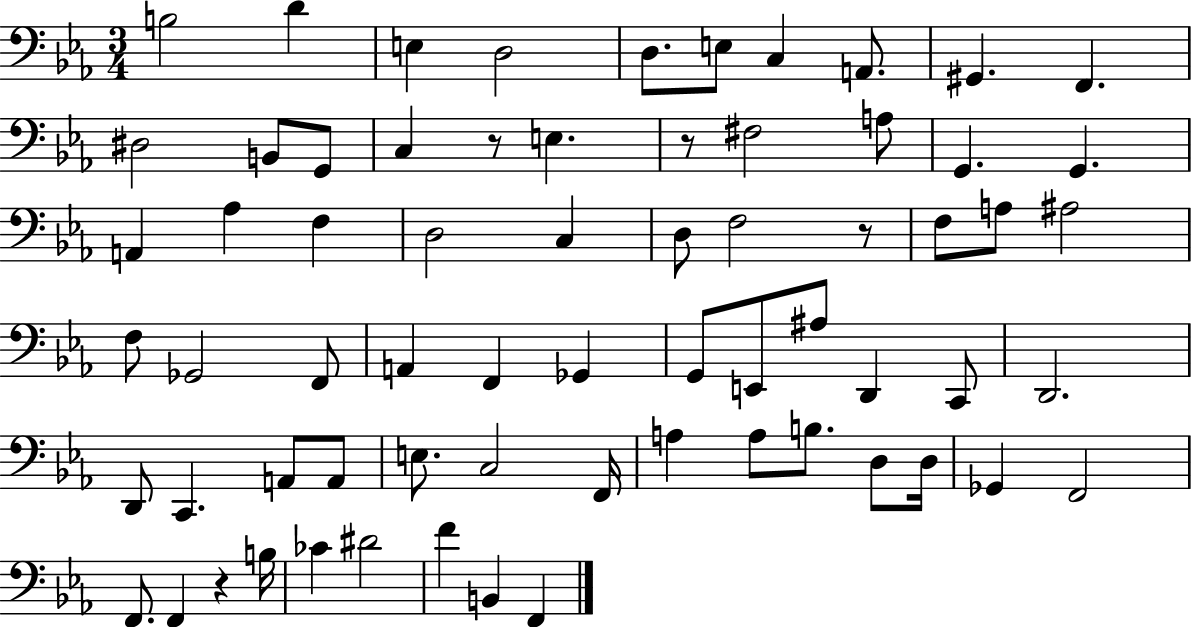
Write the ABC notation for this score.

X:1
T:
M:3/4
L:1/8
K:Eb clef=bass
=B,4 D2 | =E,2 D,4 | D,3/2 =E, C,2 =A,,3/2 | ^G,,3 F,,3 |
^D,4 =B,, G,, | C,2 z =E,3 | z ^F,4 =A, | G,,3 G,,3 |
=A,,2 _A,2 F,2 | D,4 C,2 | D, F,4 z | F, =A, ^A,4 |
F, _G,,4 F,, | =A,,2 F,,2 _G,,2 | G,, =E,, ^A, D,,2 C,, | D,,6 |
D,, C,,3 =A,, =A,, | =E,3/2 C,4 F,,/2 | =A,2 =A, =B,3/2 D, D,/2 | _G,,2 F,,4 |
F,,3/2 F,,2 z2 =B,/2 | _C2 ^D4 | F2 =B,,2 F,,2 |]